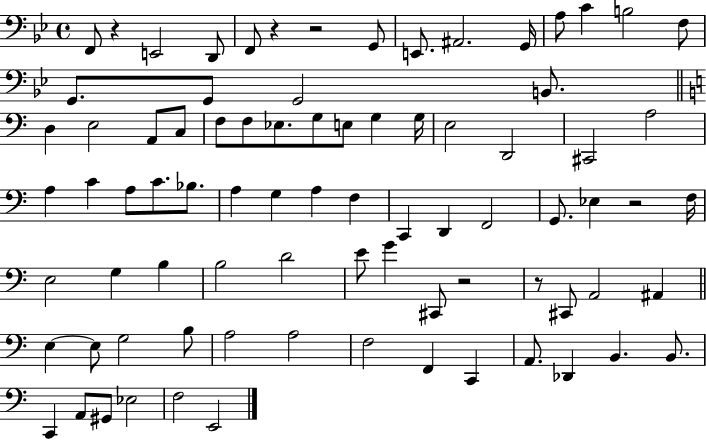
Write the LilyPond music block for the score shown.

{
  \clef bass
  \time 4/4
  \defaultTimeSignature
  \key bes \major
  f,8 r4 e,2 d,8 | f,8 r4 r2 g,8 | e,8. ais,2. g,16 | a8 c'4 b2 f8 | \break g,8. g,8 g,2 b,8. | \bar "||" \break \key c \major d4 e2 a,8 c8 | f8 f8 ees8. g8 e8 g4 g16 | e2 d,2 | cis,2 a2 | \break a4 c'4 a8 c'8. bes8. | a4 g4 a4 f4 | c,4 d,4 f,2 | g,8. ees4 r2 f16 | \break e2 g4 b4 | b2 d'2 | e'8 g'4 cis,8 r2 | r8 cis,8 a,2 ais,4 | \break \bar "||" \break \key a \minor e4~ e8 g2 b8 | a2 a2 | f2 f,4 c,4 | a,8. des,4 b,4. b,8. | \break c,4 a,8 gis,8 ees2 | f2 e,2 | \bar "|."
}